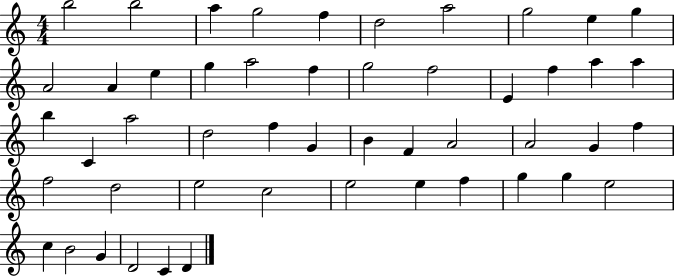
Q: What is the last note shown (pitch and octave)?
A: D4